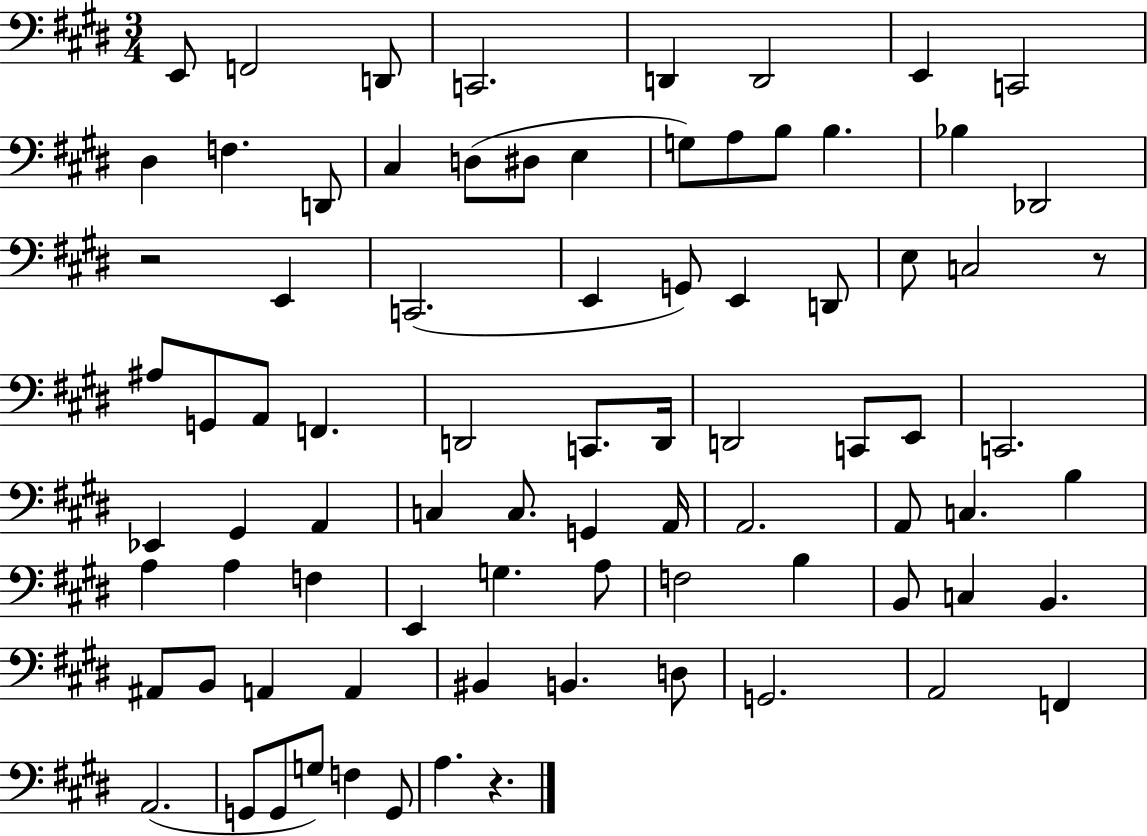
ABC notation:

X:1
T:
M:3/4
L:1/8
K:E clef=bass
E,, =F,,4 =D,, | =C,,6 | =D,,2 =D,,4 | E,,2 =C,,4 |
D,2 =F,3 =D,, | C,2 (=D, ^D, E,2 | =G,) A, B, B,3 | _B,2 _D,,4 |
z4 E,,2 | (=C,,6 | E,,2 =G,,) E,,2 =D,, | E, =C,4 z |
^A, =G,, =A,, =F,,3 | =D,,4 =C,,3/2 =D,,/2 | =D,,4 =C,, E,, | =C,,6 |
_E,,2 G,,2 A,,2 | =C,2 =C,3/2 =G,,2 A,,/2 | A,,6 | A,, =C,3 B,2 |
A,2 A,2 =F,2 | E,,2 =G,3 A, | =F,4 B,2 | B,, =C,2 B,,3 |
^A,, B,, =A,,2 =A,,2 | ^B,,2 =B,,3 =D, | =G,,6 | A,,4 =F,,2 |
(A,,6 | =G,, =G,, =G,) =F,2 =G,, | A,3 z3 |]